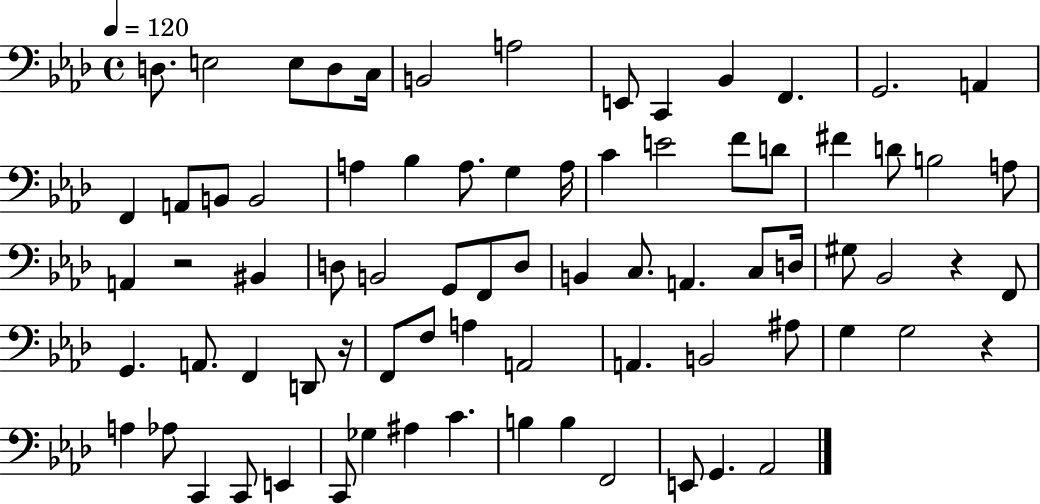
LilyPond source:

{
  \clef bass
  \time 4/4
  \defaultTimeSignature
  \key aes \major
  \tempo 4 = 120
  d8. e2 e8 d8 c16 | b,2 a2 | e,8 c,4 bes,4 f,4. | g,2. a,4 | \break f,4 a,8 b,8 b,2 | a4 bes4 a8. g4 a16 | c'4 e'2 f'8 d'8 | fis'4 d'8 b2 a8 | \break a,4 r2 bis,4 | d8 b,2 g,8 f,8 d8 | b,4 c8. a,4. c8 d16 | gis8 bes,2 r4 f,8 | \break g,4. a,8. f,4 d,8 r16 | f,8 f8 a4 a,2 | a,4. b,2 ais8 | g4 g2 r4 | \break a4 aes8 c,4 c,8 e,4 | c,8 ges4 ais4 c'4. | b4 b4 f,2 | e,8 g,4. aes,2 | \break \bar "|."
}